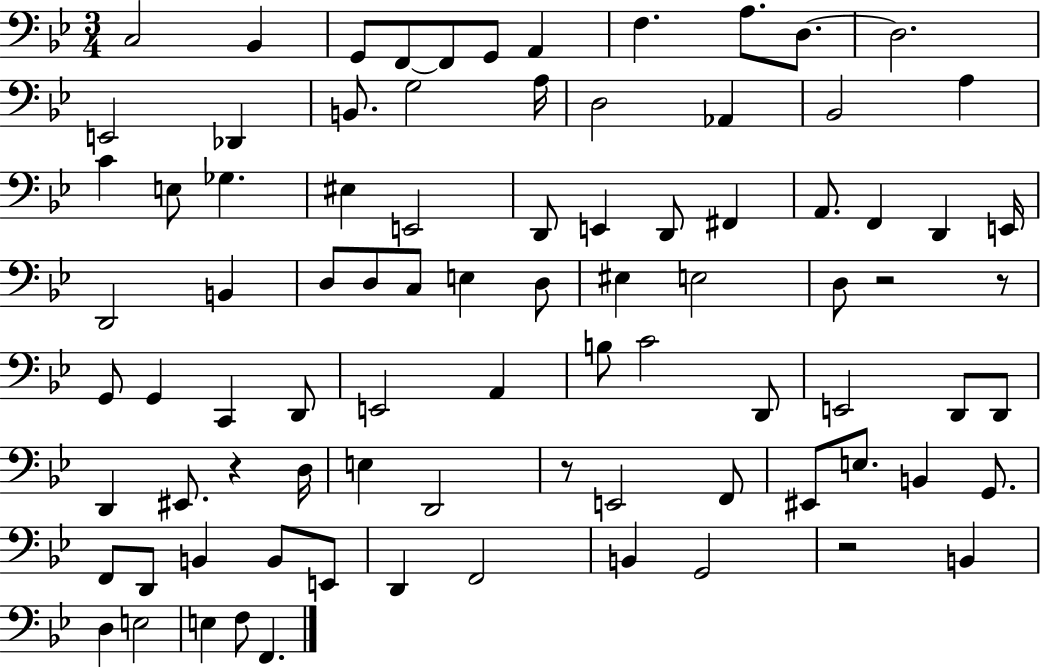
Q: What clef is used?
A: bass